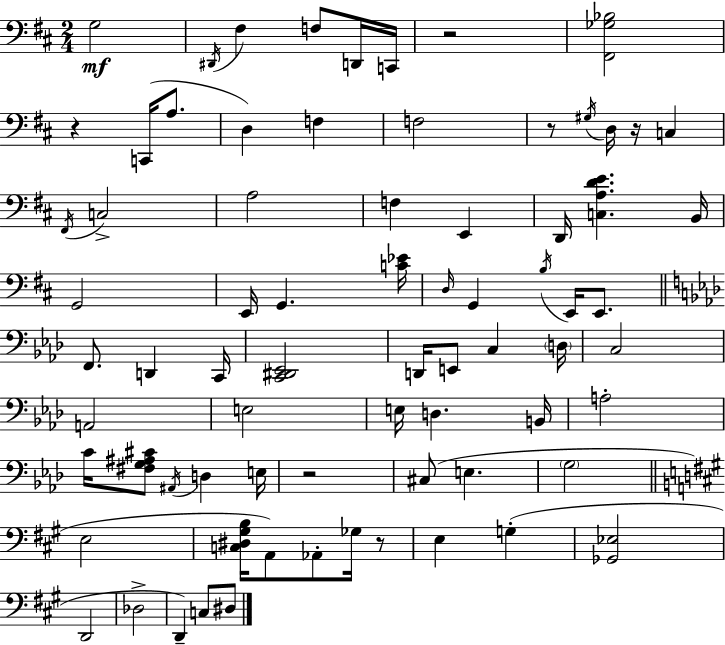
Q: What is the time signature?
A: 2/4